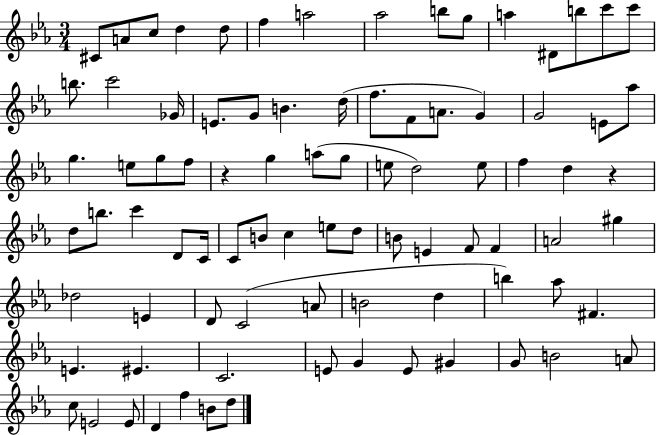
{
  \clef treble
  \numericTimeSignature
  \time 3/4
  \key ees \major
  cis'8 a'8 c''8 d''4 d''8 | f''4 a''2 | aes''2 b''8 g''8 | a''4 dis'8 b''8 c'''8 c'''8 | \break b''8. c'''2 ges'16 | e'8. g'8 b'4. d''16( | f''8. f'8 a'8. g'4) | g'2 e'8 aes''8 | \break g''4. e''8 g''8 f''8 | r4 g''4 a''8( g''8 | e''8 d''2) e''8 | f''4 d''4 r4 | \break d''8 b''8. c'''4 d'8 c'16 | c'8 b'8 c''4 e''8 d''8 | b'8 e'4 f'8 f'4 | a'2 gis''4 | \break des''2 e'4 | d'8 c'2( a'8 | b'2 d''4 | b''4) aes''8 fis'4. | \break e'4. eis'4. | c'2. | e'8 g'4 e'8 gis'4 | g'8 b'2 a'8 | \break c''8 e'2 e'8 | d'4 f''4 b'8 d''8 | \bar "|."
}